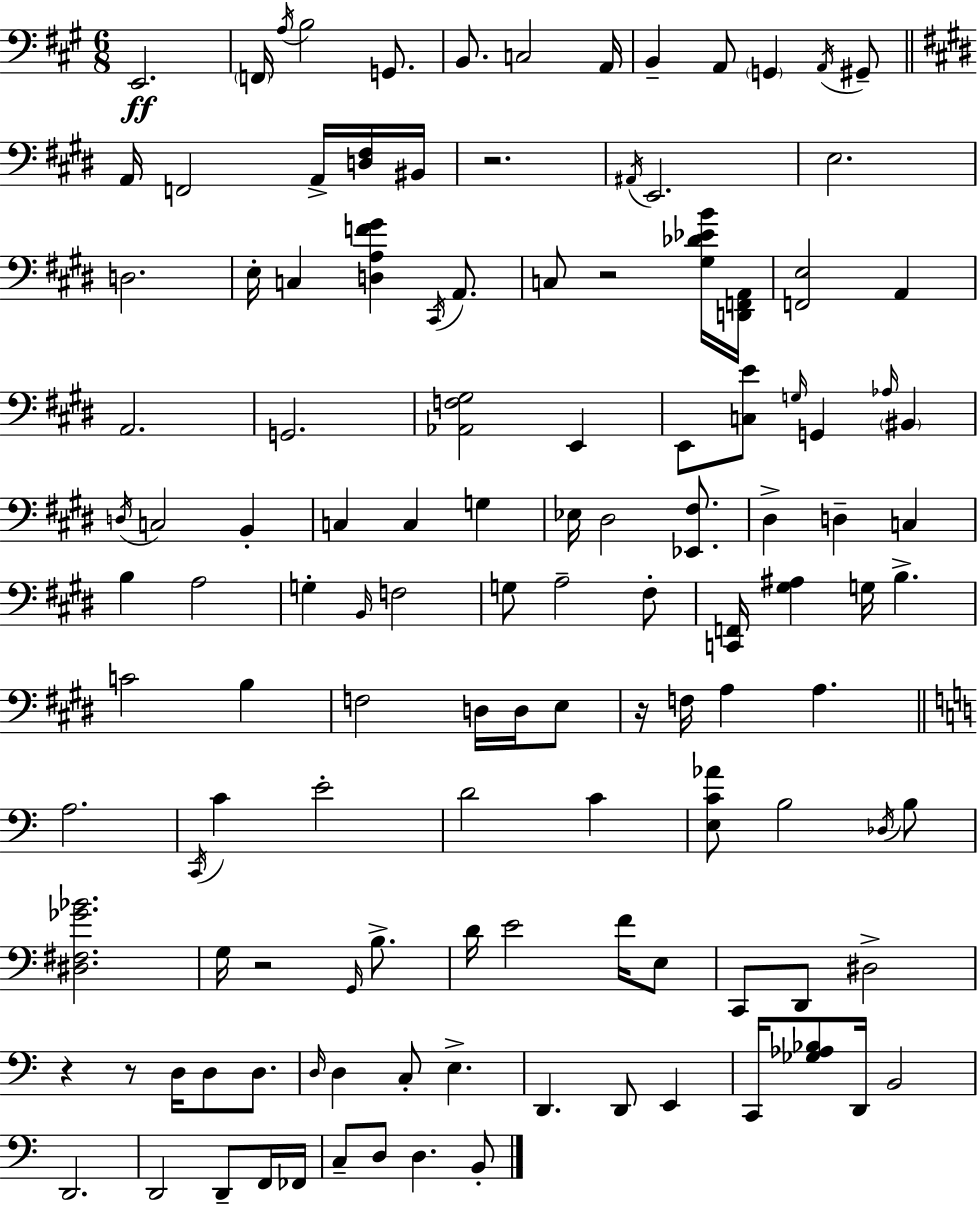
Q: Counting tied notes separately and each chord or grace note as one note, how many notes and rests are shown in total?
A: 125